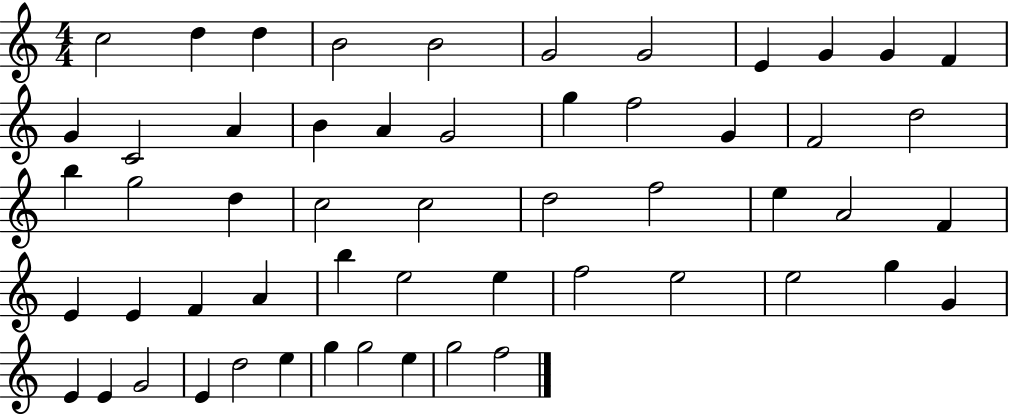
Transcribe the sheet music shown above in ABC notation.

X:1
T:
M:4/4
L:1/8
K:C
c4 d2 d2 | B4 B4 | G4 G4 | E2 G2 G2 F2 |
G2 C4 A2 | B2 A2 G4 | g2 f4 G2 | F4 d4 |
b2 g4 d2 | c4 c4 | d4 f4 | e2 A4 F2 |
E2 E2 F2 A2 | b2 e4 e2 | f4 e4 | e4 g2 G2 |
E2 E2 G4 | E2 d4 e2 | g2 g4 e2 | g4 f4 |]